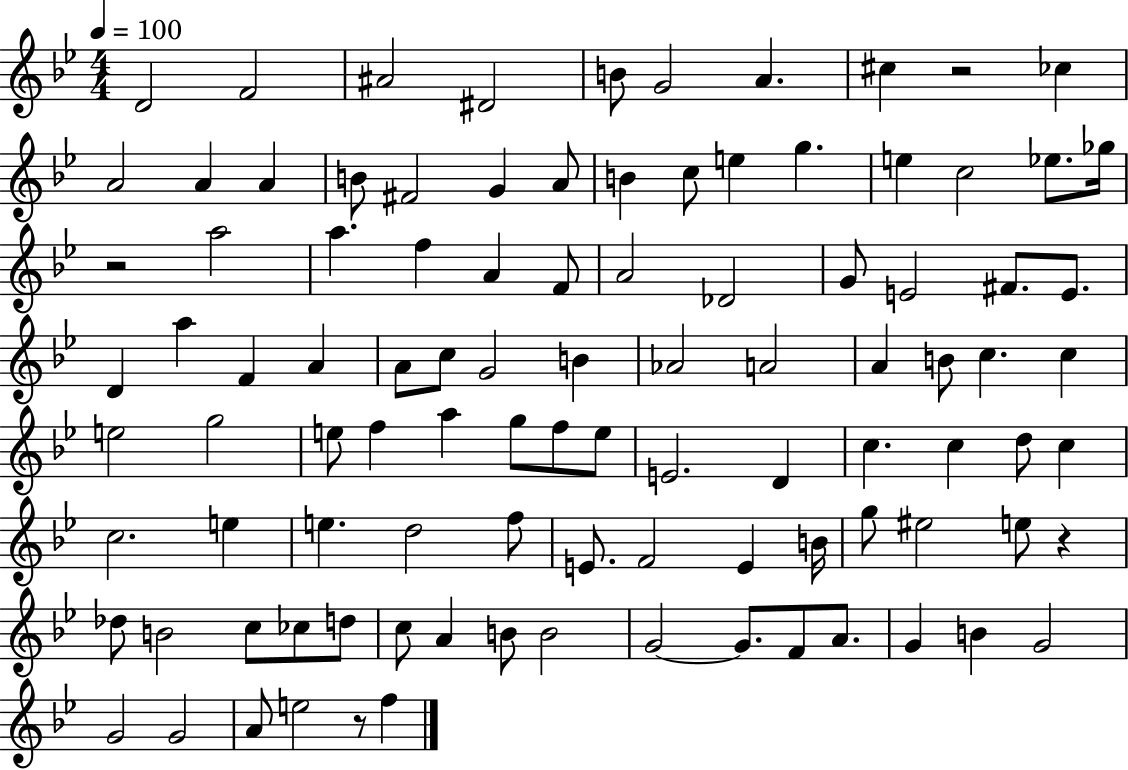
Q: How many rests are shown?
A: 4